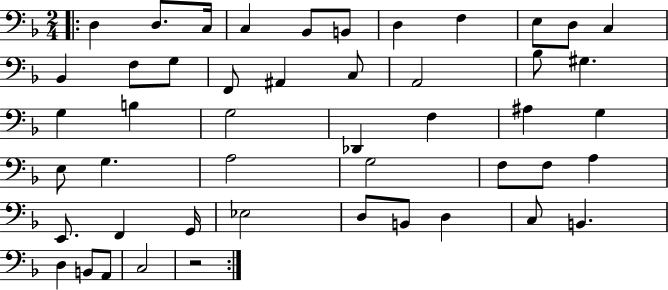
X:1
T:
M:2/4
L:1/8
K:F clef=bass
|: D,2 D,3/2 C,/2 | C,2 B,, =B,, | D,2 F,2 | E, D, C,2 |
B,,2 F, G, | F,, ^A,,2 C, | A,,4 | B, ^G,3 |
G,2 =B,2 | G,4 | _D,,2 F,2 | ^A,2 G,2 |
E, G,3 | A,4 | G,4 | F, F, A,2 |
E,,3/2 F,,2 G,,/2 | _E,4 | D, =B,, D,2 | C, =B,,3 |
D,2 =B,, A,, | C,4 | z4 :|